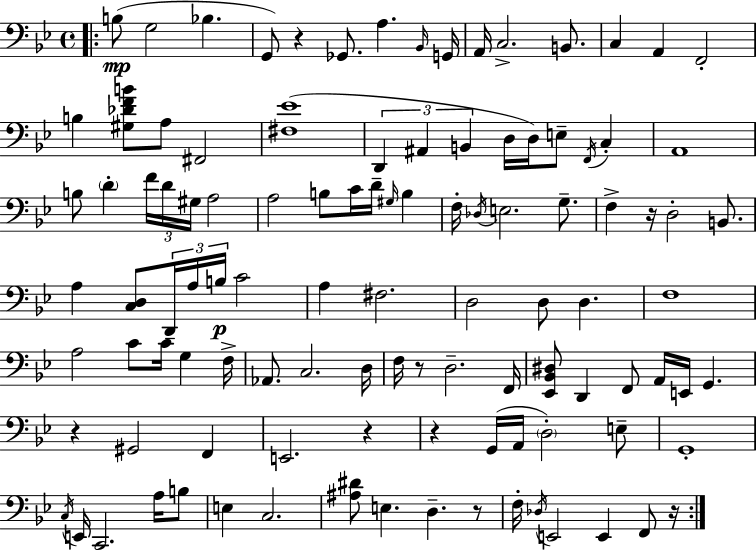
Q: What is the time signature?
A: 4/4